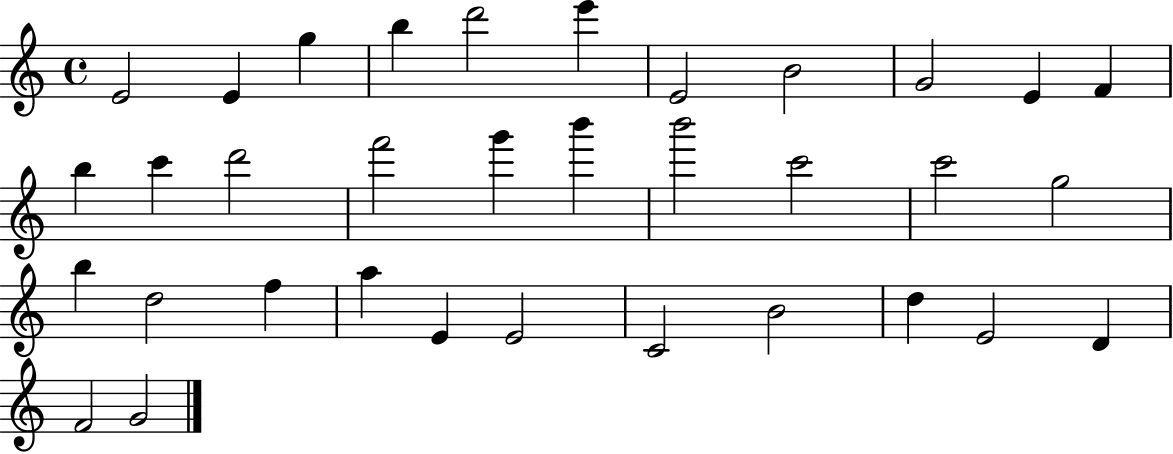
E4/h E4/q G5/q B5/q D6/h E6/q E4/h B4/h G4/h E4/q F4/q B5/q C6/q D6/h F6/h G6/q B6/q B6/h C6/h C6/h G5/h B5/q D5/h F5/q A5/q E4/q E4/h C4/h B4/h D5/q E4/h D4/q F4/h G4/h